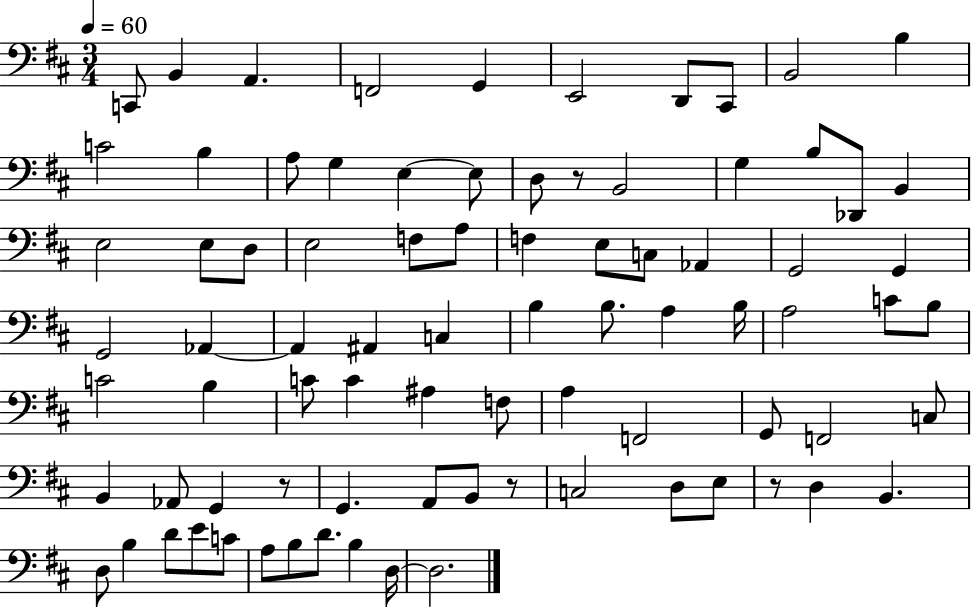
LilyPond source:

{
  \clef bass
  \numericTimeSignature
  \time 3/4
  \key d \major
  \tempo 4 = 60
  c,8 b,4 a,4. | f,2 g,4 | e,2 d,8 cis,8 | b,2 b4 | \break c'2 b4 | a8 g4 e4~ e8 | d8 r8 b,2 | g4 b8 des,8 b,4 | \break e2 e8 d8 | e2 f8 a8 | f4 e8 c8 aes,4 | g,2 g,4 | \break g,2 aes,4~ | aes,4 ais,4 c4 | b4 b8. a4 b16 | a2 c'8 b8 | \break c'2 b4 | c'8 c'4 ais4 f8 | a4 f,2 | g,8 f,2 c8 | \break b,4 aes,8 g,4 r8 | g,4. a,8 b,8 r8 | c2 d8 e8 | r8 d4 b,4. | \break d8 b4 d'8 e'8 c'8 | a8 b8 d'8. b4 d16~ | d2. | \bar "|."
}